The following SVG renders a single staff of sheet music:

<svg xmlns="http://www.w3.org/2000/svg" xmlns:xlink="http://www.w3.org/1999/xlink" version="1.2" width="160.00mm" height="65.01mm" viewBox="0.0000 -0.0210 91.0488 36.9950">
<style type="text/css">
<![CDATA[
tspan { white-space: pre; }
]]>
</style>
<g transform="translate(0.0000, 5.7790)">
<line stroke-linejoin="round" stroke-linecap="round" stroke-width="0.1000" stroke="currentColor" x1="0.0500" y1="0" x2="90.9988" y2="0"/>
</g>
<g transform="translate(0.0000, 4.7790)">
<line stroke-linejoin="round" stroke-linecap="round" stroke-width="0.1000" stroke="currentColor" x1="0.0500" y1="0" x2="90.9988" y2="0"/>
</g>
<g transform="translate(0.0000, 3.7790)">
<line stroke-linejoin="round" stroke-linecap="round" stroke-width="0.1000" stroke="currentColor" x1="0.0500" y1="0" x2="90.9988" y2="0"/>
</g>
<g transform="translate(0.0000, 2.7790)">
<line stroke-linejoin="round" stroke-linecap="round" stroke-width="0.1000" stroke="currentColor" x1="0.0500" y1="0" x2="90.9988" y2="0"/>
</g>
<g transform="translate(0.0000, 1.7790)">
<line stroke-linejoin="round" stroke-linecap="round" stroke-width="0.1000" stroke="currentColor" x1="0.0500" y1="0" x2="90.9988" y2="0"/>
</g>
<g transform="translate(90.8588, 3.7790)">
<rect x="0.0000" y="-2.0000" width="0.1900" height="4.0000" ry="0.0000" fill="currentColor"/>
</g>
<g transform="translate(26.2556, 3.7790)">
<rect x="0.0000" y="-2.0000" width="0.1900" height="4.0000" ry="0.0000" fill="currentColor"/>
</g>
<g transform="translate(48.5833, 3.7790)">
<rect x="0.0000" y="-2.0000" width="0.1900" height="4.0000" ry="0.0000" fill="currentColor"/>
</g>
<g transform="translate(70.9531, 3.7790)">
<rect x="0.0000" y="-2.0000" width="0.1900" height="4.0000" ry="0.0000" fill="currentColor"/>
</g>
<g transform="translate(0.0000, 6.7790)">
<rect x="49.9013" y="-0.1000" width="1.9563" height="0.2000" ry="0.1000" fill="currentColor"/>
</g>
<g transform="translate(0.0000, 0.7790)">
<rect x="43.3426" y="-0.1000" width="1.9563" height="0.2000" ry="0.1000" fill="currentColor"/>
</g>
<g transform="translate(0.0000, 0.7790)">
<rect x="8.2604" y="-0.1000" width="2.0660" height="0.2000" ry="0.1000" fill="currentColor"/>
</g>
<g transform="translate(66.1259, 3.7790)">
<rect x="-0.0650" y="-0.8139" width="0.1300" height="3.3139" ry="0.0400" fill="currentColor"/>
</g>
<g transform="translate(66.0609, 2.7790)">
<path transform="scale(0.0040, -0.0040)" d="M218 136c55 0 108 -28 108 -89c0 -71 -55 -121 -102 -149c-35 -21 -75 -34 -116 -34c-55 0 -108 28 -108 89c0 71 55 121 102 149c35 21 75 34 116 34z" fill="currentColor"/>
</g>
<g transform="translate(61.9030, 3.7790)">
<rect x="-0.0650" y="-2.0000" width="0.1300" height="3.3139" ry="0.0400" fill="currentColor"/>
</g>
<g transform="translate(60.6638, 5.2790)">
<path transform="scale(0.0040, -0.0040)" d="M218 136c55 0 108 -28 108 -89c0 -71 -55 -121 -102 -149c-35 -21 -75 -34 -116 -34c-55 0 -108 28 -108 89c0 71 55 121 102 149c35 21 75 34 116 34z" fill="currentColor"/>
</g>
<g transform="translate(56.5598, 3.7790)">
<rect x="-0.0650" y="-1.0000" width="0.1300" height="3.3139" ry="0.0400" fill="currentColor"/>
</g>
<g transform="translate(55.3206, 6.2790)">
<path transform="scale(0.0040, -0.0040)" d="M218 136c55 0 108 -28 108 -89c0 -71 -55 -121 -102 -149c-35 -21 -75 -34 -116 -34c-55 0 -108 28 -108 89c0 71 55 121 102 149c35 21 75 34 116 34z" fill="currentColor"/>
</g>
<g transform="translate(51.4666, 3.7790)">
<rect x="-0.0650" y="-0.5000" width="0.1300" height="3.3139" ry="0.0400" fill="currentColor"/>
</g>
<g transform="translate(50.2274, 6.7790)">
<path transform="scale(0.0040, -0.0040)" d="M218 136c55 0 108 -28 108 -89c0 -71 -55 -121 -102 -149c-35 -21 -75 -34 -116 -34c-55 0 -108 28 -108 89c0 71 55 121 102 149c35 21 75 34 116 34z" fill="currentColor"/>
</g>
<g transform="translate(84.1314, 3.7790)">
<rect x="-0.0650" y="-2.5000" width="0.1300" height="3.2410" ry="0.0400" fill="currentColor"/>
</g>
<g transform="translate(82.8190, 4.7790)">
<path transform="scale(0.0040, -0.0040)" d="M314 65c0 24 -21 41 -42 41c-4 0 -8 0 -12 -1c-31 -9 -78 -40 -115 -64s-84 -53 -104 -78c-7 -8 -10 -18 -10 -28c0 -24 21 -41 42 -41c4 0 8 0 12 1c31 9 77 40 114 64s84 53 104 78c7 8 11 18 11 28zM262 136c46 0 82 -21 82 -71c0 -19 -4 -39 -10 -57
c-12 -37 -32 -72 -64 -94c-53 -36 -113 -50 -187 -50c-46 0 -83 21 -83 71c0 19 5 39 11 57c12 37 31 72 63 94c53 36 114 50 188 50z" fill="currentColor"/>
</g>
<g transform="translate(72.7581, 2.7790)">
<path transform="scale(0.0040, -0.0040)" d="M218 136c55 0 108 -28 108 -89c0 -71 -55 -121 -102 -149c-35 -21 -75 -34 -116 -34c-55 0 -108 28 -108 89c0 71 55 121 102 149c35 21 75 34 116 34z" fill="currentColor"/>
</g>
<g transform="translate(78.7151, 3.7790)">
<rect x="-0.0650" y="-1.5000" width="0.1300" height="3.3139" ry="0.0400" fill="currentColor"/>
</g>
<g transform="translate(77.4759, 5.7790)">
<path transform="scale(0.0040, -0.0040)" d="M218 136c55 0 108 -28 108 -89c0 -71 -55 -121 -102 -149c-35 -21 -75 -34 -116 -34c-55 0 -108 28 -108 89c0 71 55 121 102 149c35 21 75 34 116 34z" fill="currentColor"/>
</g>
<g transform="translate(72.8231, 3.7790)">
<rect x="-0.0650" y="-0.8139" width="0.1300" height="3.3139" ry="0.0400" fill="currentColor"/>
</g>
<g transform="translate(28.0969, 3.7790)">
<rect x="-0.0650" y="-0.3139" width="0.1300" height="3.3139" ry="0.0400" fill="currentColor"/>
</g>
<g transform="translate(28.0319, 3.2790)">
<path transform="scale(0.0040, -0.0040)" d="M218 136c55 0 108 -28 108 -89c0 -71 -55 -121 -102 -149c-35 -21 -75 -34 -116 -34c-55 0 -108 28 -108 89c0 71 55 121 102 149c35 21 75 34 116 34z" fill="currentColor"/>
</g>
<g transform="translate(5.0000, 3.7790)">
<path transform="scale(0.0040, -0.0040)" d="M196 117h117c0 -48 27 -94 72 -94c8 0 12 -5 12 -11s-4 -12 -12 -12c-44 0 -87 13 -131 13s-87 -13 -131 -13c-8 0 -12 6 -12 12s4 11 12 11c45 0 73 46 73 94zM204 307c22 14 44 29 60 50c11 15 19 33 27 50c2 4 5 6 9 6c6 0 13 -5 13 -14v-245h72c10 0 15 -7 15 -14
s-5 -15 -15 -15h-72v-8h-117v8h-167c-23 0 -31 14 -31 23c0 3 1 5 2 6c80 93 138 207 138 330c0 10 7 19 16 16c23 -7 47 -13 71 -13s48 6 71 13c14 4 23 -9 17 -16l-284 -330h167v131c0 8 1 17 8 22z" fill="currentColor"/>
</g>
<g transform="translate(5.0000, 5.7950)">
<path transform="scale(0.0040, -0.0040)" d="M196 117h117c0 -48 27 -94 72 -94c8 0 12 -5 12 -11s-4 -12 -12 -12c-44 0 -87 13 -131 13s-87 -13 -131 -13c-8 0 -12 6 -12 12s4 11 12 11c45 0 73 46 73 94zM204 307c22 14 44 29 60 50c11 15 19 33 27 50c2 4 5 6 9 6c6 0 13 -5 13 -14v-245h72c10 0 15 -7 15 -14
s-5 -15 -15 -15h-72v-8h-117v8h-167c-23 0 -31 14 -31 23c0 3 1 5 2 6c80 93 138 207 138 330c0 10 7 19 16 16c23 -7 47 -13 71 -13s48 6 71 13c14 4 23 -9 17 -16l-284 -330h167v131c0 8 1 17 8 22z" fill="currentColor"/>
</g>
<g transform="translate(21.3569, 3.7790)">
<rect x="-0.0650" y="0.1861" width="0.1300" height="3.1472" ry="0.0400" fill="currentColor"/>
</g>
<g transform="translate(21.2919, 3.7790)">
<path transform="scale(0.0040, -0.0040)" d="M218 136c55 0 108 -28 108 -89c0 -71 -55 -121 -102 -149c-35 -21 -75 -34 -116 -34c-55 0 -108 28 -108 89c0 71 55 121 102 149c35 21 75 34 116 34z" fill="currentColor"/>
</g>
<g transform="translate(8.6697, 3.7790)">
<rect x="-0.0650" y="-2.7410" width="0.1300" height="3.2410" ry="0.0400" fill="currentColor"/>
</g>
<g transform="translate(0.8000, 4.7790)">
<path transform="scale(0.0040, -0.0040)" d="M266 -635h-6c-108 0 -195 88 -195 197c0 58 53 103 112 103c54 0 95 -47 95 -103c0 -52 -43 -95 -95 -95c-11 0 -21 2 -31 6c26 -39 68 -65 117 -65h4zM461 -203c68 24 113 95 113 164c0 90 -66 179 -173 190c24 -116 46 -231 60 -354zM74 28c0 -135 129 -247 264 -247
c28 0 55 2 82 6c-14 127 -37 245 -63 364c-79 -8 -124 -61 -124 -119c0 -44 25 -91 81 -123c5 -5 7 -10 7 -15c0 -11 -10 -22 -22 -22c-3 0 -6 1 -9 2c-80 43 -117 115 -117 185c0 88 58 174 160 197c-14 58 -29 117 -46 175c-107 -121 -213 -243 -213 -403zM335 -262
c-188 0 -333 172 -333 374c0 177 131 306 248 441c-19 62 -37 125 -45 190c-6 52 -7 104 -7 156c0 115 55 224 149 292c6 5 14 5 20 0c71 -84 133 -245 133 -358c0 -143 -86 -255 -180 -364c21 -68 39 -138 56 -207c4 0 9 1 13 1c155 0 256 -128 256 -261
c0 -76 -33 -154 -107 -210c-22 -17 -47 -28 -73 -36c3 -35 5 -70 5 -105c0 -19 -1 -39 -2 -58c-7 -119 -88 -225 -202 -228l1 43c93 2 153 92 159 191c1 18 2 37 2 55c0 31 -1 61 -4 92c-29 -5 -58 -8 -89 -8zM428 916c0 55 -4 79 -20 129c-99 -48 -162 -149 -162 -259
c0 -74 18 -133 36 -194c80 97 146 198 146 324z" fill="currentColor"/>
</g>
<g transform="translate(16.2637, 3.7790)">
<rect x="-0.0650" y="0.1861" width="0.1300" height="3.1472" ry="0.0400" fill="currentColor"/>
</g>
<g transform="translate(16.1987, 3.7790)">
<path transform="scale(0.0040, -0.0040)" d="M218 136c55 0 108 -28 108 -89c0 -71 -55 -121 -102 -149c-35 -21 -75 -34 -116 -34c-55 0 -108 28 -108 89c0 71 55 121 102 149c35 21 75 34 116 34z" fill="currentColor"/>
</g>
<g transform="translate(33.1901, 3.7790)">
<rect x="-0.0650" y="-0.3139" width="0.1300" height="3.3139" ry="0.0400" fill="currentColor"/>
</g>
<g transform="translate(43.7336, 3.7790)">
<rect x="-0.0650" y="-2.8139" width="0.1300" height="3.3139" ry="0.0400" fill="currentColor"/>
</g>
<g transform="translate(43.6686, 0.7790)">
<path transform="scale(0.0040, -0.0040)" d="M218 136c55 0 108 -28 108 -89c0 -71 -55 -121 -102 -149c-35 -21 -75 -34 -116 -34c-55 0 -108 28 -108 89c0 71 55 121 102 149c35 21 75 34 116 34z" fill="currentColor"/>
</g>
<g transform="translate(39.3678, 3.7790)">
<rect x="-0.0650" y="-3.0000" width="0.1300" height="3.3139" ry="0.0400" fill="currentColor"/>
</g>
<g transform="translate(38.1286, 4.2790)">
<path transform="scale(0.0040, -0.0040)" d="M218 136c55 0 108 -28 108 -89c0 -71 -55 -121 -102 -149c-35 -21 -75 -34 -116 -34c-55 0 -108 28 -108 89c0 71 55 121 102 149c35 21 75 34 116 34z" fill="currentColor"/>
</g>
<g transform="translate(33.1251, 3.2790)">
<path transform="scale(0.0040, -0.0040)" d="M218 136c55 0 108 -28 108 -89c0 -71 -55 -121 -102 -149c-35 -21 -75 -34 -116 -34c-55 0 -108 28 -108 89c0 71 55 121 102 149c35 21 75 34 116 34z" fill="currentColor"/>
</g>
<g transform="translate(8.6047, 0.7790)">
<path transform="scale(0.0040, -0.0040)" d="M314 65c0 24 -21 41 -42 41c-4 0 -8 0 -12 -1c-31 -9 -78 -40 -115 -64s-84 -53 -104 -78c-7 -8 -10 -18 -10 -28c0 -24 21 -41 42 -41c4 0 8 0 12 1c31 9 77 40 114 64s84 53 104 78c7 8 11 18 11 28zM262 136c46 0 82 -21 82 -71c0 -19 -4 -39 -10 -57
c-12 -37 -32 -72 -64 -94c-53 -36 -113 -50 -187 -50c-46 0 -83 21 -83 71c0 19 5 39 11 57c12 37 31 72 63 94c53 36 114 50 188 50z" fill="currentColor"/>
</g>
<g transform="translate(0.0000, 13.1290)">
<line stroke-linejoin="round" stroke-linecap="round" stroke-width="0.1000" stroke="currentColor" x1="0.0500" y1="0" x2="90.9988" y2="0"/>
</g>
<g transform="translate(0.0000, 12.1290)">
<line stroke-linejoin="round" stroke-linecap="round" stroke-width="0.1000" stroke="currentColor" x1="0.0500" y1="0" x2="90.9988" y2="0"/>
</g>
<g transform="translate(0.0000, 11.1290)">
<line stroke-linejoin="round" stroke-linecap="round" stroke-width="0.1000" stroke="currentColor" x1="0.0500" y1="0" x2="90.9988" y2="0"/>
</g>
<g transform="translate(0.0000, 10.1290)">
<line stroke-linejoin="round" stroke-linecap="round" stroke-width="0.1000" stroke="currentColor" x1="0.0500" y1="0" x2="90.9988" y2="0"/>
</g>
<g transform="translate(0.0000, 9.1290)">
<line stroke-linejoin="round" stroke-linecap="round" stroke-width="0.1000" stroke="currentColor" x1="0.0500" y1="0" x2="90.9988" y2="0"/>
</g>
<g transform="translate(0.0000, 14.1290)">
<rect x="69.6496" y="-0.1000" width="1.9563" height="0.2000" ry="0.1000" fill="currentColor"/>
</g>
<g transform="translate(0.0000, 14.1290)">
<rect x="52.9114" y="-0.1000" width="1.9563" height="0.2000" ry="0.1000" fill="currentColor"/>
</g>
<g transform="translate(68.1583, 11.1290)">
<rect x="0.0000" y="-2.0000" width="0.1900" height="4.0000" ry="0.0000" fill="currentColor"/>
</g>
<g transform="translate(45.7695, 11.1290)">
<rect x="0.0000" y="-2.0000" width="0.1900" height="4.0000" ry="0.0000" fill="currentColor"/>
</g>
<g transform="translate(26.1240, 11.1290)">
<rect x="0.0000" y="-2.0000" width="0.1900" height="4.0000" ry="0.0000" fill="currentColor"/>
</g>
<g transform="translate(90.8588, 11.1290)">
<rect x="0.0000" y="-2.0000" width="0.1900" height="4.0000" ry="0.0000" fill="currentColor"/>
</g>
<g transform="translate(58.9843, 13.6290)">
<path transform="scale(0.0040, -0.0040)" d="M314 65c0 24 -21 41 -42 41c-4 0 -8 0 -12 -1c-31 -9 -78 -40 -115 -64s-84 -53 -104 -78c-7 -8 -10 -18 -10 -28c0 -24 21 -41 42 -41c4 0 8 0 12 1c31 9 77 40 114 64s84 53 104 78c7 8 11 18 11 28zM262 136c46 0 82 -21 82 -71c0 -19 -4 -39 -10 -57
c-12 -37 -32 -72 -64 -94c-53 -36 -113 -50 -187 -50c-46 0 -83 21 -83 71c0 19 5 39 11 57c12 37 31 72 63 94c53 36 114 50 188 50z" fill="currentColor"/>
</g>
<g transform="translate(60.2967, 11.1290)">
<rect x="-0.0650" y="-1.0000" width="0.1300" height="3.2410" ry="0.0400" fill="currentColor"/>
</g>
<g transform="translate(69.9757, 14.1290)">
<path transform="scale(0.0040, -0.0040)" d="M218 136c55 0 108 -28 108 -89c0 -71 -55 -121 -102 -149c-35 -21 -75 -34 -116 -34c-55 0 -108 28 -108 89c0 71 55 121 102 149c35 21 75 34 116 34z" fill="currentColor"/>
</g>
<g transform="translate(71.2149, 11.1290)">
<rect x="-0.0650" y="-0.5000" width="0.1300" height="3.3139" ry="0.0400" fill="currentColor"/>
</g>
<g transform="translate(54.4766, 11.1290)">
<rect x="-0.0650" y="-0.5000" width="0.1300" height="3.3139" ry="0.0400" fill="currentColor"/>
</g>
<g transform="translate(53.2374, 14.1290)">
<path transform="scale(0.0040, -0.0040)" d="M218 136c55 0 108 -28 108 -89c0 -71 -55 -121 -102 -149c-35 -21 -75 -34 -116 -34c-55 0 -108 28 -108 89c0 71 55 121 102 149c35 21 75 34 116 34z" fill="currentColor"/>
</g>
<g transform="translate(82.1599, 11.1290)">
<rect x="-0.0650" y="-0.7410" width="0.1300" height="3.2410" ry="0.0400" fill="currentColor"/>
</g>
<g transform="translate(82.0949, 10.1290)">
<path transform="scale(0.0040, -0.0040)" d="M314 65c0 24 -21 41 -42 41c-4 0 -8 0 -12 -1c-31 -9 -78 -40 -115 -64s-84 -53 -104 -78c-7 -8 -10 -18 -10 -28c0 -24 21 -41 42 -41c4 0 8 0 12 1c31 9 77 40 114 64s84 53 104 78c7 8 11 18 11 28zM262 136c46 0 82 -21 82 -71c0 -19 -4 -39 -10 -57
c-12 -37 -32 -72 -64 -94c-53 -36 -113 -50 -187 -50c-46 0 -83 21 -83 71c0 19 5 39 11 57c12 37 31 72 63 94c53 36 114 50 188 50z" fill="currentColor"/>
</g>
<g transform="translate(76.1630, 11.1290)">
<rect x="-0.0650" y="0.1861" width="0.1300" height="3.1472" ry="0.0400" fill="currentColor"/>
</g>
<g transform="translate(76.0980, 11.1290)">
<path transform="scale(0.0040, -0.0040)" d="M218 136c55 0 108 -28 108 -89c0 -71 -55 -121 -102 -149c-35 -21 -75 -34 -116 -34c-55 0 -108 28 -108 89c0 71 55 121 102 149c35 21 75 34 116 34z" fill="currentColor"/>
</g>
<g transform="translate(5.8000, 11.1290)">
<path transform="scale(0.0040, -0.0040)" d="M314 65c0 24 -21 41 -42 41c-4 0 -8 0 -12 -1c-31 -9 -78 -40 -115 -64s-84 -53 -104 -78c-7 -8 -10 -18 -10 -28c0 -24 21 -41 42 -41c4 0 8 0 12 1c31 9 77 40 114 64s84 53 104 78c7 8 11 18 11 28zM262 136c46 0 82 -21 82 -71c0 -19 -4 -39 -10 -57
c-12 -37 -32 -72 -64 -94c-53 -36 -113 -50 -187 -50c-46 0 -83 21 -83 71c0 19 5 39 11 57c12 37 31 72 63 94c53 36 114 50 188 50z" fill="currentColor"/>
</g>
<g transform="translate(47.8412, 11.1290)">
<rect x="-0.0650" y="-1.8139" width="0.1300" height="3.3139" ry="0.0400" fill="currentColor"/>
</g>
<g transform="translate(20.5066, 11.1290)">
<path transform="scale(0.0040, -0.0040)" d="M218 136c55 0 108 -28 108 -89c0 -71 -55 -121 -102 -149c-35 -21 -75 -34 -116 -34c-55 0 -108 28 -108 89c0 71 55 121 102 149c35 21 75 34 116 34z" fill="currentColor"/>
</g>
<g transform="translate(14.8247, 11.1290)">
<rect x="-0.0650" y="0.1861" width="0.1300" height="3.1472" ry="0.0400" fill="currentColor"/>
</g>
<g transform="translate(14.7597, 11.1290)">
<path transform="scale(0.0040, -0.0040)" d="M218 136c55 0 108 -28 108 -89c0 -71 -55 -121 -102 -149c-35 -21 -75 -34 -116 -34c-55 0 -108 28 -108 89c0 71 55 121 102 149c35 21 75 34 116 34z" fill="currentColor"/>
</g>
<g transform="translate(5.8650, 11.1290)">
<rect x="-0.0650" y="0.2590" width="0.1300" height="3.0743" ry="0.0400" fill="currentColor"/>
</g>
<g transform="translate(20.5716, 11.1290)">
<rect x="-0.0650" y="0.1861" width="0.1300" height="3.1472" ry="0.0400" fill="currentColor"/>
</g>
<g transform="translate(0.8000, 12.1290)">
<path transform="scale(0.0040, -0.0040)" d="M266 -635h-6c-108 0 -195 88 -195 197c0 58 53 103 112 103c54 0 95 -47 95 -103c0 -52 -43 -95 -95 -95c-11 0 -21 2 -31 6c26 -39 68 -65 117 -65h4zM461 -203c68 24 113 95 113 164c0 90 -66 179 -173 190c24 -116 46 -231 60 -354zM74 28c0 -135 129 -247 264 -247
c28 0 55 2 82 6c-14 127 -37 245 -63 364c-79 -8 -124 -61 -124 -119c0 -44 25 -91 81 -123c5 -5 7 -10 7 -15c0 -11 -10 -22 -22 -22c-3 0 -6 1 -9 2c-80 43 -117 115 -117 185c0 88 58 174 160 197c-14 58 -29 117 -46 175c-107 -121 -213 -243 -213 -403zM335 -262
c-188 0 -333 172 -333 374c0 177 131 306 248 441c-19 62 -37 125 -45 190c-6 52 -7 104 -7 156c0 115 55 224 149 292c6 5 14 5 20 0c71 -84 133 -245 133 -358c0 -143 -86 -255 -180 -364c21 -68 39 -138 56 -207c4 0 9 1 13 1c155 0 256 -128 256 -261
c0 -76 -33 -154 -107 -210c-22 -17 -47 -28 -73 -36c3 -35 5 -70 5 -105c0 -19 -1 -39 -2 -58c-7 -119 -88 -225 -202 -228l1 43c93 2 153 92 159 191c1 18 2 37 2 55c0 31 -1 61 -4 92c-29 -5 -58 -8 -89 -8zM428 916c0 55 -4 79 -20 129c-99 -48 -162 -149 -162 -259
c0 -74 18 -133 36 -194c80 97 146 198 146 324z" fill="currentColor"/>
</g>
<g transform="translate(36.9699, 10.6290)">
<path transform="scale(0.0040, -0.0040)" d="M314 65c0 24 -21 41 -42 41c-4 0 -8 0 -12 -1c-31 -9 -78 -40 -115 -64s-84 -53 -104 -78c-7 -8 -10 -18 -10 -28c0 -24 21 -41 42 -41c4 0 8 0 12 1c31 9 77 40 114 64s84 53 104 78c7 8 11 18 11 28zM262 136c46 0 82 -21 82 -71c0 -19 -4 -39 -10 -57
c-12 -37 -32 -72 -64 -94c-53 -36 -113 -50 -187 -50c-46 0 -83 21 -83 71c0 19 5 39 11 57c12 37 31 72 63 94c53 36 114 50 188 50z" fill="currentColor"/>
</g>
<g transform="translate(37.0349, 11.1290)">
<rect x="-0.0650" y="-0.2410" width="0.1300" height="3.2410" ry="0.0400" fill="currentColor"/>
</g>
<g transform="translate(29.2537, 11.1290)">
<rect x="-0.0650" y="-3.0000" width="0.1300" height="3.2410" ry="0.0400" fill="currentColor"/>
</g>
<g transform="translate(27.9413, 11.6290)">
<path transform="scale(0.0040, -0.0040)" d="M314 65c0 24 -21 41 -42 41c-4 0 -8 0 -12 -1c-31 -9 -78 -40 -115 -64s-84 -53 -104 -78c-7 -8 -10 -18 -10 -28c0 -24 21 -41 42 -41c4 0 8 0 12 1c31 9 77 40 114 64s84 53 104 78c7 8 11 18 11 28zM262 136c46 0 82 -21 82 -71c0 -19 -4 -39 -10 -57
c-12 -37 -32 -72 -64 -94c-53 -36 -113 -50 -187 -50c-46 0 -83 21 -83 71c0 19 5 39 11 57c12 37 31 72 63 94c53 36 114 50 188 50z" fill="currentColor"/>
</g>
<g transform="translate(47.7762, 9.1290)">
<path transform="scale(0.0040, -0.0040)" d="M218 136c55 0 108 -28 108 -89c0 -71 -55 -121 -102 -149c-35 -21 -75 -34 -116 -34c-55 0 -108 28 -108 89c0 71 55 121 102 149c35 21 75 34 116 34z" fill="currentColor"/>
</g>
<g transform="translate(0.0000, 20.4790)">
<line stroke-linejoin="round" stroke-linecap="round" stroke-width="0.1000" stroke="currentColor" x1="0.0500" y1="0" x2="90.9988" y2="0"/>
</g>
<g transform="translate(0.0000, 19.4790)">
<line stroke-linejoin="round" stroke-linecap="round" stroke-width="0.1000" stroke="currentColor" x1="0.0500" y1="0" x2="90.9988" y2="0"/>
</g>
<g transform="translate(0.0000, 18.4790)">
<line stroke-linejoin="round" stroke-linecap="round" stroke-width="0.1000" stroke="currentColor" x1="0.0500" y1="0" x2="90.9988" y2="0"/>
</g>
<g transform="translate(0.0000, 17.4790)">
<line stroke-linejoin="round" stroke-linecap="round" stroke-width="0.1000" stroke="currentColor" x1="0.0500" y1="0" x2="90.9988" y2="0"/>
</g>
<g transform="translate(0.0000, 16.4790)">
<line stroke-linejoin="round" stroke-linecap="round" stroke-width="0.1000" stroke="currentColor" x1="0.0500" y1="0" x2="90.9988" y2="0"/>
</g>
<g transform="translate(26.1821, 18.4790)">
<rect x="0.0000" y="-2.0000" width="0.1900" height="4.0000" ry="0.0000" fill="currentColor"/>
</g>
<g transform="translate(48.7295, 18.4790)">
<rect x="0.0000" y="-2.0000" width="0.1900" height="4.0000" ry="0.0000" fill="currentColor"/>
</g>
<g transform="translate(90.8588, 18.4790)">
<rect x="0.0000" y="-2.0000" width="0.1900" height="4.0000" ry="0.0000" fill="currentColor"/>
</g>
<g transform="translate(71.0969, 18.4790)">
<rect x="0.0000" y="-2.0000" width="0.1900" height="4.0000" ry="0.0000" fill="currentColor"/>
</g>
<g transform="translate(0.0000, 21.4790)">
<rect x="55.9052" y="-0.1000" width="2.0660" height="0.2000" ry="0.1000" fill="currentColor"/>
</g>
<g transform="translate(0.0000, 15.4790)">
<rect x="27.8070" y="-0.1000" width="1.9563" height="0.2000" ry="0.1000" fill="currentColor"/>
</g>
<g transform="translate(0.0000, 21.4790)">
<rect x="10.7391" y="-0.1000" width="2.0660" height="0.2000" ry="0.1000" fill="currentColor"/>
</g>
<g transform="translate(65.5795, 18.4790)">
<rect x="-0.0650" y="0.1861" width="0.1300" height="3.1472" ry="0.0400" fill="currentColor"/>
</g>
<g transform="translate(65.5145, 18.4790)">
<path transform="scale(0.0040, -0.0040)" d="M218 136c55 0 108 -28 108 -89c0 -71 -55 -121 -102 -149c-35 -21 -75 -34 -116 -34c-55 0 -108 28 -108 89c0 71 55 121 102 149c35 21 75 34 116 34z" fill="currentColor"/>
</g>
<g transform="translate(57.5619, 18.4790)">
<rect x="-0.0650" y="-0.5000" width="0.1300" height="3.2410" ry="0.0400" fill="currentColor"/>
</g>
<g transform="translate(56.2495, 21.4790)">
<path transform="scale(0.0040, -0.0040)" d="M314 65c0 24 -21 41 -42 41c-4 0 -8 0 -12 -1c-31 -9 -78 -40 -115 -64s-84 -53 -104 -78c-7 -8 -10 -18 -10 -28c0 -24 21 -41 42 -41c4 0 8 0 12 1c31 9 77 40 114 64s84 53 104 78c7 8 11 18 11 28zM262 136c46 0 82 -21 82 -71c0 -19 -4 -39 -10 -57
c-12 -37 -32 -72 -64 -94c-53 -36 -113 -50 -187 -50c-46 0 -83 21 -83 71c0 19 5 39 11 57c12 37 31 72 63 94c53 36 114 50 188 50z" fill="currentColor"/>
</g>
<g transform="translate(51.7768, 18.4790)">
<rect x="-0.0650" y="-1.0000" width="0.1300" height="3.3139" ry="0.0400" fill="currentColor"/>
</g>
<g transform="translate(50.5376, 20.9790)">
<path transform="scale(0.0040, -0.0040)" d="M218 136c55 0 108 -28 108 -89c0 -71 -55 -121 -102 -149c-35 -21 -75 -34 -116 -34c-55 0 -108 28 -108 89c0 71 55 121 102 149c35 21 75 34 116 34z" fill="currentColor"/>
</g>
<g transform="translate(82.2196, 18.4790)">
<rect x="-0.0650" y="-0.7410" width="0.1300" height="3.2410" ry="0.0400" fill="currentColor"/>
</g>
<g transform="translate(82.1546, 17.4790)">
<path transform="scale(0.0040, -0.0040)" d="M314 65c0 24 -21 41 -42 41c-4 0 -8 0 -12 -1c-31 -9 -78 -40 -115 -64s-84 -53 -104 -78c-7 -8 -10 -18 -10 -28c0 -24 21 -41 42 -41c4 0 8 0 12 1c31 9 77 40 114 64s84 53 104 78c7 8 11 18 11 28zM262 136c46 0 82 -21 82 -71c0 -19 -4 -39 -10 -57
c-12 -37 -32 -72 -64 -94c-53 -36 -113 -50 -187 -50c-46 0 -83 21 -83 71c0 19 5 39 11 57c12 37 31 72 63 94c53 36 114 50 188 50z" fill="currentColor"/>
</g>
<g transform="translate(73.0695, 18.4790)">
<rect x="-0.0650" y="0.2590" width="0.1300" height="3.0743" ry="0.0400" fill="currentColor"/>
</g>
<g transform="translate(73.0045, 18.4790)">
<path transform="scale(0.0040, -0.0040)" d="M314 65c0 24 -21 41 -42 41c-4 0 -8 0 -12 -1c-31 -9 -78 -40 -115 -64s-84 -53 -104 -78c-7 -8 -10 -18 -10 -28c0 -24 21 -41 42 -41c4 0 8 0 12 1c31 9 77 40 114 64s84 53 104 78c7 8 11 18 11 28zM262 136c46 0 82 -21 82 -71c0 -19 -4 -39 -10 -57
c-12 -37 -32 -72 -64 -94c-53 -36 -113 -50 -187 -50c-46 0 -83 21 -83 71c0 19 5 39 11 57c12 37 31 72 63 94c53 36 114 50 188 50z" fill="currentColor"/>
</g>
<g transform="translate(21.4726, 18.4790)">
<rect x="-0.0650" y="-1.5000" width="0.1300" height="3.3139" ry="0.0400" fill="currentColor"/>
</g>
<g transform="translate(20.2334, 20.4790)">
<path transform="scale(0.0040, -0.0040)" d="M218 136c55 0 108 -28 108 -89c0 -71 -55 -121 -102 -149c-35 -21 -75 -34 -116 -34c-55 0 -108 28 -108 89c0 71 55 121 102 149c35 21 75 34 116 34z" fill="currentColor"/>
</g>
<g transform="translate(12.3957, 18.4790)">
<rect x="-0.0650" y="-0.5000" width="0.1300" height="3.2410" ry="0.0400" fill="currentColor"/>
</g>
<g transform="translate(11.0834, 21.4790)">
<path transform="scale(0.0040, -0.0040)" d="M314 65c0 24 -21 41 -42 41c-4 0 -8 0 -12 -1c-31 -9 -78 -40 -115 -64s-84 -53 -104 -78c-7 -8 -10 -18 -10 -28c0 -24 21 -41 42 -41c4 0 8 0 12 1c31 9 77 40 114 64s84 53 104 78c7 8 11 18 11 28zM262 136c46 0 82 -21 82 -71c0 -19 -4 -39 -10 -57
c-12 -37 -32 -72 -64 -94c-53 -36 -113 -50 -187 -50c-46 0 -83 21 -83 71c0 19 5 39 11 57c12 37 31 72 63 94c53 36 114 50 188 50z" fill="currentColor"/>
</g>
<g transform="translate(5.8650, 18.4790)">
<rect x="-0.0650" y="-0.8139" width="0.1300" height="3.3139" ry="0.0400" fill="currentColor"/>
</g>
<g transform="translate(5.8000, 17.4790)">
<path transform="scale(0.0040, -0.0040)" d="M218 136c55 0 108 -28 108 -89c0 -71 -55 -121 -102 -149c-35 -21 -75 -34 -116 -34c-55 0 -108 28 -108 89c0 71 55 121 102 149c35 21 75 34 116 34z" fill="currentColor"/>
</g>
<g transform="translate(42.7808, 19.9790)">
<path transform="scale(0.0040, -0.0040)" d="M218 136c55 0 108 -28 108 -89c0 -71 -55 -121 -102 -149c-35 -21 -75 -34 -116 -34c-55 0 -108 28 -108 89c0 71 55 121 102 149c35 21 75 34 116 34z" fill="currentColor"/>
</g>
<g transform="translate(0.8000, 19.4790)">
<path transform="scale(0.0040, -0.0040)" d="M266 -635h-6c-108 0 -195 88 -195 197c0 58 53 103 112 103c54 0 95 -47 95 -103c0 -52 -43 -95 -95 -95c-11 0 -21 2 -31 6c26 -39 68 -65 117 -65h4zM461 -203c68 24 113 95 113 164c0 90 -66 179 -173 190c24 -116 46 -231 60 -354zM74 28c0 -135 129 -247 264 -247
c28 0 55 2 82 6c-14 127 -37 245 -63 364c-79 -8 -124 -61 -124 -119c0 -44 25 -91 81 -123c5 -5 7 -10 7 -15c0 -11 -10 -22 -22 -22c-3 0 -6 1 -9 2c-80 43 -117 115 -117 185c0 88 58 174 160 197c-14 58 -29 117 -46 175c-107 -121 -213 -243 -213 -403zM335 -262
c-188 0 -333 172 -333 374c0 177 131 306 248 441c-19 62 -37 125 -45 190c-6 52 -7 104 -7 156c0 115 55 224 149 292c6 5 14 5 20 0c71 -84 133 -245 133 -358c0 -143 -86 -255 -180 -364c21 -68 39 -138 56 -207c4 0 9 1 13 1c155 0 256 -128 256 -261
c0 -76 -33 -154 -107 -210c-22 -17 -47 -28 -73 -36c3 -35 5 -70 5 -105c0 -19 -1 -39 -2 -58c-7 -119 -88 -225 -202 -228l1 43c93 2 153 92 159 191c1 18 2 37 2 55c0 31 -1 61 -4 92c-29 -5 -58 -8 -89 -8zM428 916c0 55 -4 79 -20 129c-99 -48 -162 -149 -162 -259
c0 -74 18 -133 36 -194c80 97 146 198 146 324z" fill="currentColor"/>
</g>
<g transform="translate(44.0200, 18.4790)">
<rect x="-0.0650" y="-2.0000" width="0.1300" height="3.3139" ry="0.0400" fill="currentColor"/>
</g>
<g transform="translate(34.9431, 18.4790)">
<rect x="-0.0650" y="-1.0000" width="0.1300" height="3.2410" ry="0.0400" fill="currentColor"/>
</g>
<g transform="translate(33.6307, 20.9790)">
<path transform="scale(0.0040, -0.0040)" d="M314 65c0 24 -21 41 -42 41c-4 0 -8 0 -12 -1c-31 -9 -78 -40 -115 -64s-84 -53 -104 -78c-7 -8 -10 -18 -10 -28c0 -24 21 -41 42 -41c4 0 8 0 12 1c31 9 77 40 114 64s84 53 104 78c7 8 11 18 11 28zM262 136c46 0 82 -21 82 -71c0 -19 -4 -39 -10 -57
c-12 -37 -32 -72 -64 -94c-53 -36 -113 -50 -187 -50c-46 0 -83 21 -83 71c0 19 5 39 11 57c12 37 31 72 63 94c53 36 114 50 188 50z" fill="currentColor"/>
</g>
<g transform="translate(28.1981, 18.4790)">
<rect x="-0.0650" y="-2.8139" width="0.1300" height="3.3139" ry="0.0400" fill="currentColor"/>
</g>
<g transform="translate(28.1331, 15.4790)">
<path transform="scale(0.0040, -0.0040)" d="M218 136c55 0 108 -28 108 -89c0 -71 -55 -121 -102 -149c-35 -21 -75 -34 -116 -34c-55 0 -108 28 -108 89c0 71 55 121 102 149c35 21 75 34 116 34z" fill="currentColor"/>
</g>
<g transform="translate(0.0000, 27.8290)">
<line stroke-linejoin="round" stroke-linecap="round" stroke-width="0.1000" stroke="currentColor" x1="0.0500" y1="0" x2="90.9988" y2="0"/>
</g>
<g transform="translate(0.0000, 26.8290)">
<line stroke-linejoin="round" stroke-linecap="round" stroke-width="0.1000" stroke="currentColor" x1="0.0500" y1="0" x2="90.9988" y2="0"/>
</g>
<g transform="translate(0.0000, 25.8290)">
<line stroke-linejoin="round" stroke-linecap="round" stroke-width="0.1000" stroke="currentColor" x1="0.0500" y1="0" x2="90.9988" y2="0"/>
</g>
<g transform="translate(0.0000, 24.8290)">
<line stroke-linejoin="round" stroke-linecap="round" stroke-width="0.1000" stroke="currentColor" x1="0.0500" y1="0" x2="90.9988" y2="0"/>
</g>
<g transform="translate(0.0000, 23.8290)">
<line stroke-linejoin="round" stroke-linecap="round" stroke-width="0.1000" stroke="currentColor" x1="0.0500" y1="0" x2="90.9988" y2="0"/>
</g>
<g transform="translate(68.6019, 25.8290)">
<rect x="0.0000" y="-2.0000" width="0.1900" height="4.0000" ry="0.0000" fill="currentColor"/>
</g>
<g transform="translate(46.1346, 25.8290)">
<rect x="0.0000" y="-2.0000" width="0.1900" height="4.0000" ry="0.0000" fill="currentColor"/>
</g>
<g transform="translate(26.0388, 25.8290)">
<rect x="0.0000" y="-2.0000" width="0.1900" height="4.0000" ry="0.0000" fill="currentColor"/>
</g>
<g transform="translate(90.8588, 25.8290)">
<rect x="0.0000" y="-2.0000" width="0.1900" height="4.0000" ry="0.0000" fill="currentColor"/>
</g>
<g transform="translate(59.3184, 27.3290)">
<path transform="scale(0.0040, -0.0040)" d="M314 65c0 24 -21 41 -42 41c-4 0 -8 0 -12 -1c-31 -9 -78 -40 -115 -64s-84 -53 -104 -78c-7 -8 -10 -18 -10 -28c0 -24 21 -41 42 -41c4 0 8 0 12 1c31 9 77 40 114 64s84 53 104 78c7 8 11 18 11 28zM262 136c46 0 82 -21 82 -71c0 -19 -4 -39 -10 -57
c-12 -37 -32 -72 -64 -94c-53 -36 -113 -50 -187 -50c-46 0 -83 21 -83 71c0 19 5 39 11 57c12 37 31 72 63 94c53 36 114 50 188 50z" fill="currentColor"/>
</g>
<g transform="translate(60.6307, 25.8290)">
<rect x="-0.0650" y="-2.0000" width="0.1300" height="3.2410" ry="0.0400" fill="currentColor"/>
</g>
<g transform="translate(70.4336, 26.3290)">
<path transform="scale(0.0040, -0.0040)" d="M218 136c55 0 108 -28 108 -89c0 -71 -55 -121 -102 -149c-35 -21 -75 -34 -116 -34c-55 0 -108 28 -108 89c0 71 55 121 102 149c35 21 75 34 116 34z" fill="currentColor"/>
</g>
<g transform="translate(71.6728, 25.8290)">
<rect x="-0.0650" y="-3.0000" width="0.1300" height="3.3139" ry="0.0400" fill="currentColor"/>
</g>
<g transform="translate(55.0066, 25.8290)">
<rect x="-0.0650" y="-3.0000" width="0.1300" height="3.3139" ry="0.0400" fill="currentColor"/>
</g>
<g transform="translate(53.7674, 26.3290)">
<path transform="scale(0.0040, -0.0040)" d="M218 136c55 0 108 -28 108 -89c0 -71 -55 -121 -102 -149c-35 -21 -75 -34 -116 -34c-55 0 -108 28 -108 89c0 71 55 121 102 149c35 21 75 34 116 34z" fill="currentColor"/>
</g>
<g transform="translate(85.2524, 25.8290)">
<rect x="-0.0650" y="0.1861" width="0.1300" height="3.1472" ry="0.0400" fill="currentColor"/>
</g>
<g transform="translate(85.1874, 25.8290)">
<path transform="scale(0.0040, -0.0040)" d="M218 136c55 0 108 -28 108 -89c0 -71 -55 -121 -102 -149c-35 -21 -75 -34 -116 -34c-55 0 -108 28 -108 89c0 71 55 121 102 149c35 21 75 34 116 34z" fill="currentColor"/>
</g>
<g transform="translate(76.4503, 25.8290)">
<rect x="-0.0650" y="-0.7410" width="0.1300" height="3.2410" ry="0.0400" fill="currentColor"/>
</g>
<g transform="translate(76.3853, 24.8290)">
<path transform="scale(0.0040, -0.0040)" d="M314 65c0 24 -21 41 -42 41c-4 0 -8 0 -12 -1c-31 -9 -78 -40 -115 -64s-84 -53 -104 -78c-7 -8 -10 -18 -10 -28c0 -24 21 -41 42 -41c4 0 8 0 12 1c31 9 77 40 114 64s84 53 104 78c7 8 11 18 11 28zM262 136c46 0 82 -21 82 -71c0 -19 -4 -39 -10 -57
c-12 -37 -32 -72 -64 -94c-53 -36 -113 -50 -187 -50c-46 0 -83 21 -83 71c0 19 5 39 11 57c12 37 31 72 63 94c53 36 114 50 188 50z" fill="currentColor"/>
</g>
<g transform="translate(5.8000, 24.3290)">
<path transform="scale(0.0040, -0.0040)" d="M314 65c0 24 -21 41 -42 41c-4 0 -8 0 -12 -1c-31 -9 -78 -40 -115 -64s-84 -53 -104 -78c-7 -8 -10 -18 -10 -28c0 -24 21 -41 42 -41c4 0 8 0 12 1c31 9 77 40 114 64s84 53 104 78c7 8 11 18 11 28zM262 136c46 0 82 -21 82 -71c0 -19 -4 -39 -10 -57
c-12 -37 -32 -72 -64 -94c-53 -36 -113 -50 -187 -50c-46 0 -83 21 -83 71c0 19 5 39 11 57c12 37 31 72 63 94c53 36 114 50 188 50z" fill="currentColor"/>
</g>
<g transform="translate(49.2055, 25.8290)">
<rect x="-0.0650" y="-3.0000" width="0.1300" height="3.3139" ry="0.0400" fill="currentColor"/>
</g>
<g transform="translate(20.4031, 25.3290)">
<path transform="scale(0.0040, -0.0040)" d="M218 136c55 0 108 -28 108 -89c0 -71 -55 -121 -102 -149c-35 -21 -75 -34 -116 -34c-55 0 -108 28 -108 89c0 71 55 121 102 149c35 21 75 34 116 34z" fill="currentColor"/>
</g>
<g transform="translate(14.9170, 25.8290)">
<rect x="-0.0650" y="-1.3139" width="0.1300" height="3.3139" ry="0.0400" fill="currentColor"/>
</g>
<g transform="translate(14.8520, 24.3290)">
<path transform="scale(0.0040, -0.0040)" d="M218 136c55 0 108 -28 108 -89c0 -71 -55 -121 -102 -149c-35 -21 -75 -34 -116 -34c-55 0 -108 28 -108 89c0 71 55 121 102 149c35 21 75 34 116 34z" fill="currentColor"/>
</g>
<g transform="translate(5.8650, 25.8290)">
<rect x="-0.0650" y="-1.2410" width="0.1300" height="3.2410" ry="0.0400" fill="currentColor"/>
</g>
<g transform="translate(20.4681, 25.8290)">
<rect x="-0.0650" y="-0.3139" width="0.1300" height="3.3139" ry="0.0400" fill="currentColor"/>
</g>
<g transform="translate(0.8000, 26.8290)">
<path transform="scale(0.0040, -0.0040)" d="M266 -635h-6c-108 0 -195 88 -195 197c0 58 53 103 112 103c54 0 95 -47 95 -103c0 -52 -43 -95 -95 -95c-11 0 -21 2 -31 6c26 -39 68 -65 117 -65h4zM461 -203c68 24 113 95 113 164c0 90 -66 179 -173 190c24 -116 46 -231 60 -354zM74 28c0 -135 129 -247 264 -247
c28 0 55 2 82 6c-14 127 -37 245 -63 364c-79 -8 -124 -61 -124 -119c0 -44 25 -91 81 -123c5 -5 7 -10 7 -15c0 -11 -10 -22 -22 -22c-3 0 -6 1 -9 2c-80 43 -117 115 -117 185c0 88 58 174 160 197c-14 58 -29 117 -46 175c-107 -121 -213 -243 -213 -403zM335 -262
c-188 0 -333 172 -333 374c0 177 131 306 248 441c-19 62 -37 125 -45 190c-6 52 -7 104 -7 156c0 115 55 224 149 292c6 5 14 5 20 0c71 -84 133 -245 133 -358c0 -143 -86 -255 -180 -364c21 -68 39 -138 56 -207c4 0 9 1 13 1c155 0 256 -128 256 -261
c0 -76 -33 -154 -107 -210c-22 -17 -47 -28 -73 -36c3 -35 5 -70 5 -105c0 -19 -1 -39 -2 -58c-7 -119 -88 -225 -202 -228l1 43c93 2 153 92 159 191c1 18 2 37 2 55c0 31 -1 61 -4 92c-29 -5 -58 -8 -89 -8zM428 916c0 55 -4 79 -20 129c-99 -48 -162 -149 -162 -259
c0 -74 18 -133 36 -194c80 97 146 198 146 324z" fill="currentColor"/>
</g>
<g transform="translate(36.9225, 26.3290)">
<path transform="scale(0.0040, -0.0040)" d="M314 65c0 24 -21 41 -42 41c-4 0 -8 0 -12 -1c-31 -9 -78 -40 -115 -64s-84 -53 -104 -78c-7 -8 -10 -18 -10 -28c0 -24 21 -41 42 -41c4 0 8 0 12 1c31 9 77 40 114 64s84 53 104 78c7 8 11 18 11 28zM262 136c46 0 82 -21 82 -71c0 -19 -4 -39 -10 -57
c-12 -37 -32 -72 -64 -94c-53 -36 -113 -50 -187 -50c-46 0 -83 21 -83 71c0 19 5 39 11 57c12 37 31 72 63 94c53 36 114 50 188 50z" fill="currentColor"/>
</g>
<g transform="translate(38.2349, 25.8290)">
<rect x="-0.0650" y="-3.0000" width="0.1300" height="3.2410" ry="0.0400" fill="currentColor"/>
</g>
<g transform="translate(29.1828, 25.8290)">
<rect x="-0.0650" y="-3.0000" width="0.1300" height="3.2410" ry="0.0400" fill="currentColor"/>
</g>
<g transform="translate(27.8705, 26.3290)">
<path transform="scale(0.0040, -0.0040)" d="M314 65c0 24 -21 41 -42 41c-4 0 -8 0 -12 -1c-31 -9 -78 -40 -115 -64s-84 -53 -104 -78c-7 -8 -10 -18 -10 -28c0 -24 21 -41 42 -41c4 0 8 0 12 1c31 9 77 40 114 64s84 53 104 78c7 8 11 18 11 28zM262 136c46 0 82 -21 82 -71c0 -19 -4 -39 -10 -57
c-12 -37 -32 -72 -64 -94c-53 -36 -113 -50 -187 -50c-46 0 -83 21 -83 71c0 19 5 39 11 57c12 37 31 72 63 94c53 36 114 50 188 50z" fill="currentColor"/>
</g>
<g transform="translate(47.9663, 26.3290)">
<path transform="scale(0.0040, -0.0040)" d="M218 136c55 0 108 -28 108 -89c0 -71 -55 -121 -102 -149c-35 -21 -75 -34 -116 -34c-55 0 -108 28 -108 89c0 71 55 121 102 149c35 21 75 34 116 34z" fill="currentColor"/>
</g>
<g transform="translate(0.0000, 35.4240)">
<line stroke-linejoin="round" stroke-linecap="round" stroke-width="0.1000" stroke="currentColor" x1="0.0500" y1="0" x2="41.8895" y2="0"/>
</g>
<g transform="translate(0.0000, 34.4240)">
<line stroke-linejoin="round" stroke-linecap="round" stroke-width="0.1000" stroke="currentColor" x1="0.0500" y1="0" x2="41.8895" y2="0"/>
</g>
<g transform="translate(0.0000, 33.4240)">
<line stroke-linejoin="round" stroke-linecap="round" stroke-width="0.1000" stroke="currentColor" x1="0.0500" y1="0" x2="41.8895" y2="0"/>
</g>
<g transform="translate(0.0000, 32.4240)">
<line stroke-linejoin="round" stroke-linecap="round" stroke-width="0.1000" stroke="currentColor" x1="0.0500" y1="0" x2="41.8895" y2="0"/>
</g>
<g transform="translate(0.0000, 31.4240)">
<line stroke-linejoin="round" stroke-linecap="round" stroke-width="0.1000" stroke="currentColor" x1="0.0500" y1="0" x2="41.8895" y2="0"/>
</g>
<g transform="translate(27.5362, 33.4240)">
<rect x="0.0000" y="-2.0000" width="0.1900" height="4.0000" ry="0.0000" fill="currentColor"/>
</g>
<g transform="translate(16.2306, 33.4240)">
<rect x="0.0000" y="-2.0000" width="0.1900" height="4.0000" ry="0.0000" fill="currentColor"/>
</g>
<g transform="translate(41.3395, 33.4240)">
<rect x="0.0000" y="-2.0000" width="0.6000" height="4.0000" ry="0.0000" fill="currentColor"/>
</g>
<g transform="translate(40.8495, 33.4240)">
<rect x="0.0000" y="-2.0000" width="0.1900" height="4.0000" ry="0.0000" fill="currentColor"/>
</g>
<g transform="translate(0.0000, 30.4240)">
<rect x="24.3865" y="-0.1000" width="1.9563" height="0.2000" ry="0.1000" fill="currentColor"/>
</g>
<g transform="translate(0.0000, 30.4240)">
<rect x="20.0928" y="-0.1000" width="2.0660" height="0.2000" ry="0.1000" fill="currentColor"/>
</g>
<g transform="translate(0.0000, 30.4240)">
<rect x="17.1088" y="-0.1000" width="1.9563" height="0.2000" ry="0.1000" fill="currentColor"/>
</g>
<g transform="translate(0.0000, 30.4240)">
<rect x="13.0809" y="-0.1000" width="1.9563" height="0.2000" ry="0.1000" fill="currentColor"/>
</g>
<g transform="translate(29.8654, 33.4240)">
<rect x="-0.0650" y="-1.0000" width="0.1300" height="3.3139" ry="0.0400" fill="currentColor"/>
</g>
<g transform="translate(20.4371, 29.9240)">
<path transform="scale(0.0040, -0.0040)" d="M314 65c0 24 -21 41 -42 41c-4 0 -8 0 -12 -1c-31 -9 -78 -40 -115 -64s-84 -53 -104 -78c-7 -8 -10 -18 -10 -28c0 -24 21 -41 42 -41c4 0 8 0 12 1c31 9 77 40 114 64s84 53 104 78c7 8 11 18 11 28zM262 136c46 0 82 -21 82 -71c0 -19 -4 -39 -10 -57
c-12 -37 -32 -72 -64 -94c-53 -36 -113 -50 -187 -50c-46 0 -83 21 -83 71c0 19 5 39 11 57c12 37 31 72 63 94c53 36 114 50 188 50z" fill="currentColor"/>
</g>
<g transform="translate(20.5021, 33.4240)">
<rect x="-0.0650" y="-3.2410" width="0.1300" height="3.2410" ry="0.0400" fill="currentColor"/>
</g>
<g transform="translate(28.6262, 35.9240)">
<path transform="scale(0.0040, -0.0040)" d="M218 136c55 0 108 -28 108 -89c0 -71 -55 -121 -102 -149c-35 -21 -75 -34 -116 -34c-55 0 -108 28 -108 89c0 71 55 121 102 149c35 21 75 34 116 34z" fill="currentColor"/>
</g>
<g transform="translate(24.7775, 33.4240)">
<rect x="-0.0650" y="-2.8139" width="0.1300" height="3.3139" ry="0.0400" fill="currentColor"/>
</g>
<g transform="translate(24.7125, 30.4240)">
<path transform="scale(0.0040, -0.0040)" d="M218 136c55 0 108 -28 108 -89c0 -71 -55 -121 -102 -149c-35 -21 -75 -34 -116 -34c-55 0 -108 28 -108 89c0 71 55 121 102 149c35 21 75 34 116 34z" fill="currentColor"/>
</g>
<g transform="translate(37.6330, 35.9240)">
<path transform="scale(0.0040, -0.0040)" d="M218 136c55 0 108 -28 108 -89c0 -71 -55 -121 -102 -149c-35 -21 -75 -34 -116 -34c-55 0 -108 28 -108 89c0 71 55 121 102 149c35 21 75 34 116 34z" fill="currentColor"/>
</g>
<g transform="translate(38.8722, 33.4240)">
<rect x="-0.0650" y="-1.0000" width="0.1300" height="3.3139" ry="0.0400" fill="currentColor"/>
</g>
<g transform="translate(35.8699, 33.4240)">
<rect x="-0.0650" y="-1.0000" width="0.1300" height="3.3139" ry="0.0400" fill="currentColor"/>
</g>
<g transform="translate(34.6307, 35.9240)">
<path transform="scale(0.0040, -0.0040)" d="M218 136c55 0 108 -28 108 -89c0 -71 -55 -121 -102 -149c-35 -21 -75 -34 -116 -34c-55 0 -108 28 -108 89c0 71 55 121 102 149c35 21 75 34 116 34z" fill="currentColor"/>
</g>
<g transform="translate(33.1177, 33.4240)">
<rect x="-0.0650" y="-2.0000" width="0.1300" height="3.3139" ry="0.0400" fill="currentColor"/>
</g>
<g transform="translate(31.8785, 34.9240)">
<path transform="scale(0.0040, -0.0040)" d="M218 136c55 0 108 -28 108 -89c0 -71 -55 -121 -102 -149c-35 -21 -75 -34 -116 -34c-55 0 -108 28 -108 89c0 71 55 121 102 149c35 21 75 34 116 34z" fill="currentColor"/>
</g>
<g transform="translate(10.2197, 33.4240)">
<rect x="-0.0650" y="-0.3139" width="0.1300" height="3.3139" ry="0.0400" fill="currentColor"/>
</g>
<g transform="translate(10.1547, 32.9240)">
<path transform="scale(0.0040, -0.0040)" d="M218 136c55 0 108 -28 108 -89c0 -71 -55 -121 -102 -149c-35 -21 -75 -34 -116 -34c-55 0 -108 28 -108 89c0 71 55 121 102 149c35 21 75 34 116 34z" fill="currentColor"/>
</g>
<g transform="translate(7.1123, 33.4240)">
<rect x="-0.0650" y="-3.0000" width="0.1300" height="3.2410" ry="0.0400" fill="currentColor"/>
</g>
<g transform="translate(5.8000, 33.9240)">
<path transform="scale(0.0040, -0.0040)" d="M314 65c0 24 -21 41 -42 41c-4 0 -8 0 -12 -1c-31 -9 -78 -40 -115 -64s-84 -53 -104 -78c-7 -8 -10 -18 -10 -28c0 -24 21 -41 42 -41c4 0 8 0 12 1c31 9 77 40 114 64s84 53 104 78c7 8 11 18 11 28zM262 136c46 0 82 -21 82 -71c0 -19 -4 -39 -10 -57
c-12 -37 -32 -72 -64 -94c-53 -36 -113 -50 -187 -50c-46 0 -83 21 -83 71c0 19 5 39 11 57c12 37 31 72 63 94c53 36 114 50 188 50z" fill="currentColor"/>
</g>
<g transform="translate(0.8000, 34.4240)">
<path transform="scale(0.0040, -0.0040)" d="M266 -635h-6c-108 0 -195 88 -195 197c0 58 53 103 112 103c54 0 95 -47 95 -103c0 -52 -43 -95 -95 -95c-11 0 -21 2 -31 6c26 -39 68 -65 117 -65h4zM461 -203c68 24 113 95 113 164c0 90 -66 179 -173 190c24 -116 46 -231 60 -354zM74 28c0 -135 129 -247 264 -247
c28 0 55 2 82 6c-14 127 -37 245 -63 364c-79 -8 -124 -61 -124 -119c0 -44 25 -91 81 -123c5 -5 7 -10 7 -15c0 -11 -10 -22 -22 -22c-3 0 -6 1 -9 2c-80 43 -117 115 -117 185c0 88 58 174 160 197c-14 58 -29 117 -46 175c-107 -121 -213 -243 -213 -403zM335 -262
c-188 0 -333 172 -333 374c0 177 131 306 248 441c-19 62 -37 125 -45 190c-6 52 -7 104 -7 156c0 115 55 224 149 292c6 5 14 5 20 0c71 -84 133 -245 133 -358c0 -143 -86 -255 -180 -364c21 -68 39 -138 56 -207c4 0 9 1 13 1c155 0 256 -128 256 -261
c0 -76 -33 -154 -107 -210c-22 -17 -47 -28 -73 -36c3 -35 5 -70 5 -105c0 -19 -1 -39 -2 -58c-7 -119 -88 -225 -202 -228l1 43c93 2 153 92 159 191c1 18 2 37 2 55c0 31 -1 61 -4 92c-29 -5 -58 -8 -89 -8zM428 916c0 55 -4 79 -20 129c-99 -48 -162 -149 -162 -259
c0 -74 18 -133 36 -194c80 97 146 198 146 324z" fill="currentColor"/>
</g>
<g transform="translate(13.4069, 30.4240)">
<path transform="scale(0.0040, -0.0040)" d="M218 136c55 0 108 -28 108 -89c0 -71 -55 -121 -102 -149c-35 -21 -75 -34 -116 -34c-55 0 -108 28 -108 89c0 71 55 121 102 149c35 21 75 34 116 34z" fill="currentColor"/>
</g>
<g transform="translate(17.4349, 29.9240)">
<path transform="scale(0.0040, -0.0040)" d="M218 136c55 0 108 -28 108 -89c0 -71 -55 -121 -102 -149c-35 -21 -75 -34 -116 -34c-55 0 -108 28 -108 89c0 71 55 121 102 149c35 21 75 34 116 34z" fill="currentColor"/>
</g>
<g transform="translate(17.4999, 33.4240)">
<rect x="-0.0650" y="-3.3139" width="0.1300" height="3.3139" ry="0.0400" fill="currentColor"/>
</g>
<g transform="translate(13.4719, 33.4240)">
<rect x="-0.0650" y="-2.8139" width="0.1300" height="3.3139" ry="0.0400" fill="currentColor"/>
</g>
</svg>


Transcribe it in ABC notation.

X:1
T:
M:4/4
L:1/8
K:C
a4 B2 B2 | c2 c2 A2 a2 | C2 D2 F2 d2 | d2 E2 G4 |
B4 B2 B2 | A4 c4 | f2 C2 D4 | C2 B2 d4 |
d2 C4 E2 | a2 D4 F2 | D2 C4 B2 | B4 d4 |
e4 e2 c2 | A4 A4 | A2 A2 F4 | A2 d4 B2 |
A4 c2 a2 | b2 b4 a2 | D2 F2 D2 D2 |]